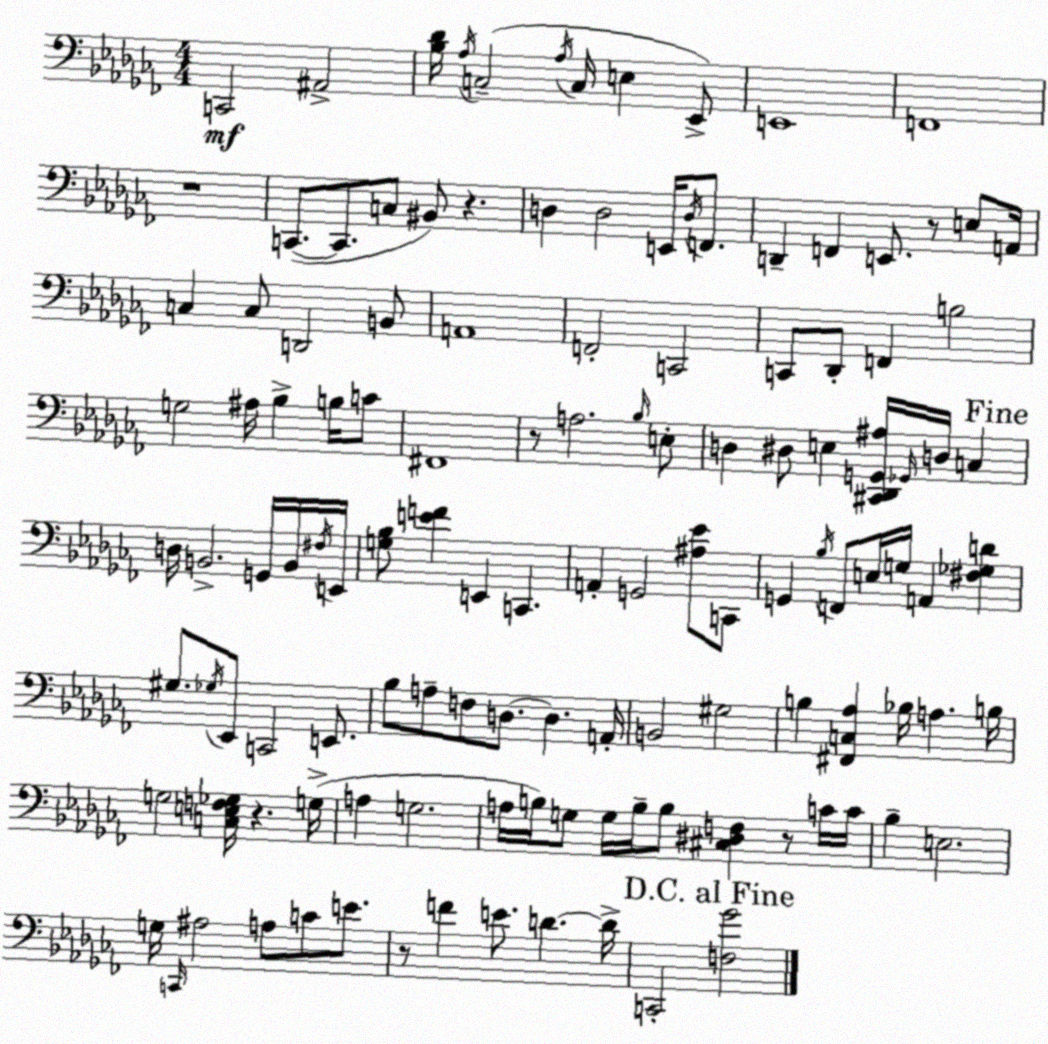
X:1
T:
M:4/4
L:1/8
K:Abm clef=bass
!mf!=C,,4 !accent!^A,,4 | [B,D]/2 {/A,/2} (!tenuto!=C,4 {/A,/2} =C,/2 =E,2 !accent!_E,,) | =E,,8 | =F,,8 |
z8 | (=C,,3/2- =C,,3/2 =C, ^B,,) z3 | =D,2 =D,4 =E,,/2 {/=D,/2} =F,,3/2 | !tenuto!=D,,2 =F,,2 =E,,3/2 z =E, =A,,/2 |
=C,2 =C, =D,,4 =B,, | =A,,8 | .=F,,4 =C,,4 | =C,, .D,, =F,,2 =B,4 |
=G,4 ^A,/2 !accent!B,2 =B,/2 =C | ^F,,8 | z =A,6 {B,/2} .=E, | =D,2 ^D, =E,2 [^C,,_D,,=G,,^A,]/2 {_G,,/2} =D,/2 =C,2 "^Fine"|
=D,/2 !accent!=B,,6 =G,,/2 =B,,/2 {/^F,/2} =E,,/2 | [=G,B,] [=E=F]2 =E,,2 =C,,3 | .=A,,2 =G,,4 [^A,E] =C,, | =G,,2 {/B,/2} =F,, =E,/2 =G,/2 =A,,2 [^F,_G,=D]2 |
^G,3/2 {/_G,/2} E,, =C,,4 =E,,3/2 | B, !tenuto!=A, =F, =D,3/2- =D,3 .=A,,/2 | =B,,4 ^G,4 | =B,2 [^F,,=C,A,]2 _B,/2 =A,3 =B,/2 |
=G,4 [=C,=E,=F,_G,]/2 z3 (!accent!=G,/2 | =A,2 =G,6 | =A,/2 =B,/2) =G, =G,/2 !tenuto!=B,/2 =B, [^C,^D,=F,]2 z =C/2 =C/2 | !tenuto!B,2 =E,6 |
=G,/2 {=C,,/2} ^A,4 =A, =C =E3/2 | z =F2 =E3/2 =D3- !accent!=D/2 | .=C,,4 [=F,G]4 "^D.C. al Fine"|]